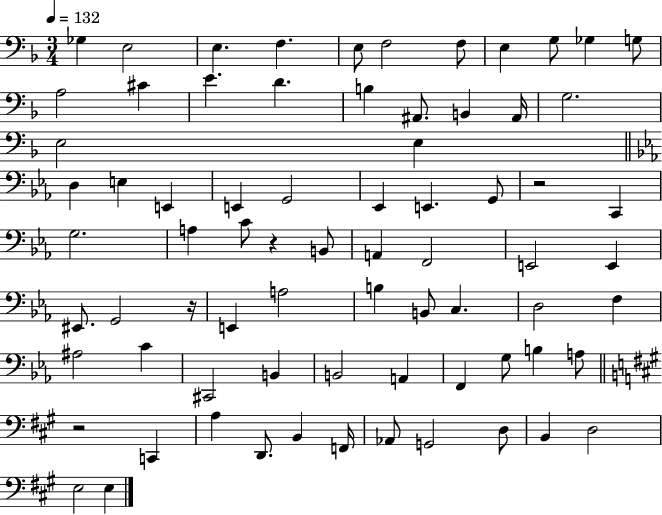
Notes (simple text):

Gb3/q E3/h E3/q. F3/q. E3/e F3/h F3/e E3/q G3/e Gb3/q G3/e A3/h C#4/q E4/q. D4/q. B3/q A#2/e. B2/q A#2/s G3/h. E3/h E3/q D3/q E3/q E2/q E2/q G2/h Eb2/q E2/q. G2/e R/h C2/q G3/h. A3/q C4/e R/q B2/e A2/q F2/h E2/h E2/q E#2/e. G2/h R/s E2/q A3/h B3/q B2/e C3/q. D3/h F3/q A#3/h C4/q C#2/h B2/q B2/h A2/q F2/q G3/e B3/q A3/e R/h C2/q A3/q D2/e. B2/q F2/s Ab2/e G2/h D3/e B2/q D3/h E3/h E3/q